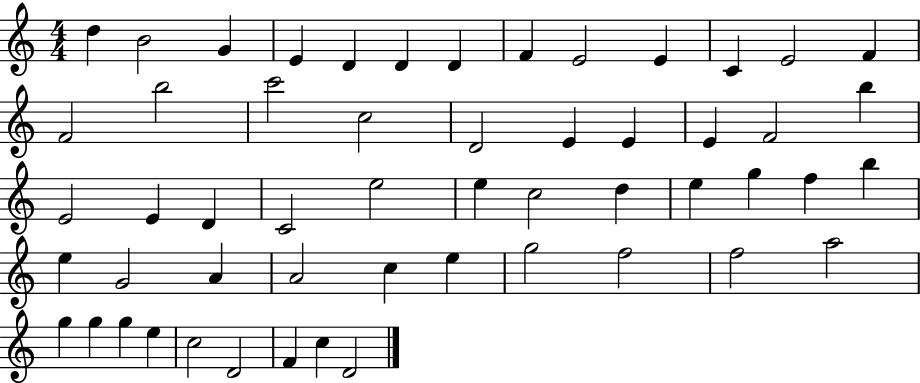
{
  \clef treble
  \numericTimeSignature
  \time 4/4
  \key c \major
  d''4 b'2 g'4 | e'4 d'4 d'4 d'4 | f'4 e'2 e'4 | c'4 e'2 f'4 | \break f'2 b''2 | c'''2 c''2 | d'2 e'4 e'4 | e'4 f'2 b''4 | \break e'2 e'4 d'4 | c'2 e''2 | e''4 c''2 d''4 | e''4 g''4 f''4 b''4 | \break e''4 g'2 a'4 | a'2 c''4 e''4 | g''2 f''2 | f''2 a''2 | \break g''4 g''4 g''4 e''4 | c''2 d'2 | f'4 c''4 d'2 | \bar "|."
}